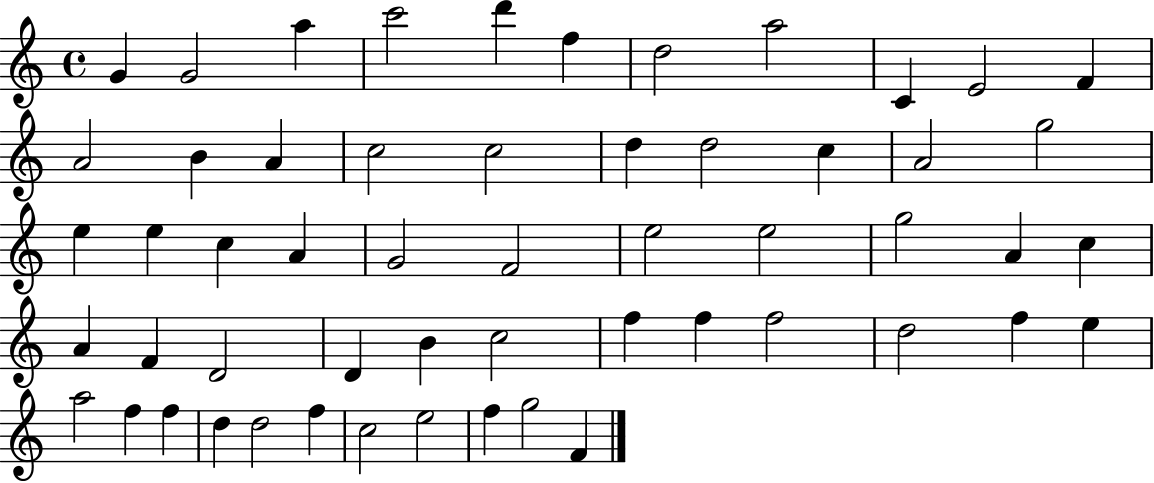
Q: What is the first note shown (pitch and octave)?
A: G4